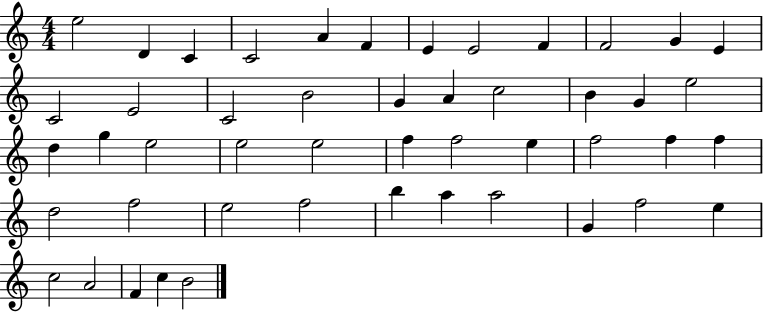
{
  \clef treble
  \numericTimeSignature
  \time 4/4
  \key c \major
  e''2 d'4 c'4 | c'2 a'4 f'4 | e'4 e'2 f'4 | f'2 g'4 e'4 | \break c'2 e'2 | c'2 b'2 | g'4 a'4 c''2 | b'4 g'4 e''2 | \break d''4 g''4 e''2 | e''2 e''2 | f''4 f''2 e''4 | f''2 f''4 f''4 | \break d''2 f''2 | e''2 f''2 | b''4 a''4 a''2 | g'4 f''2 e''4 | \break c''2 a'2 | f'4 c''4 b'2 | \bar "|."
}